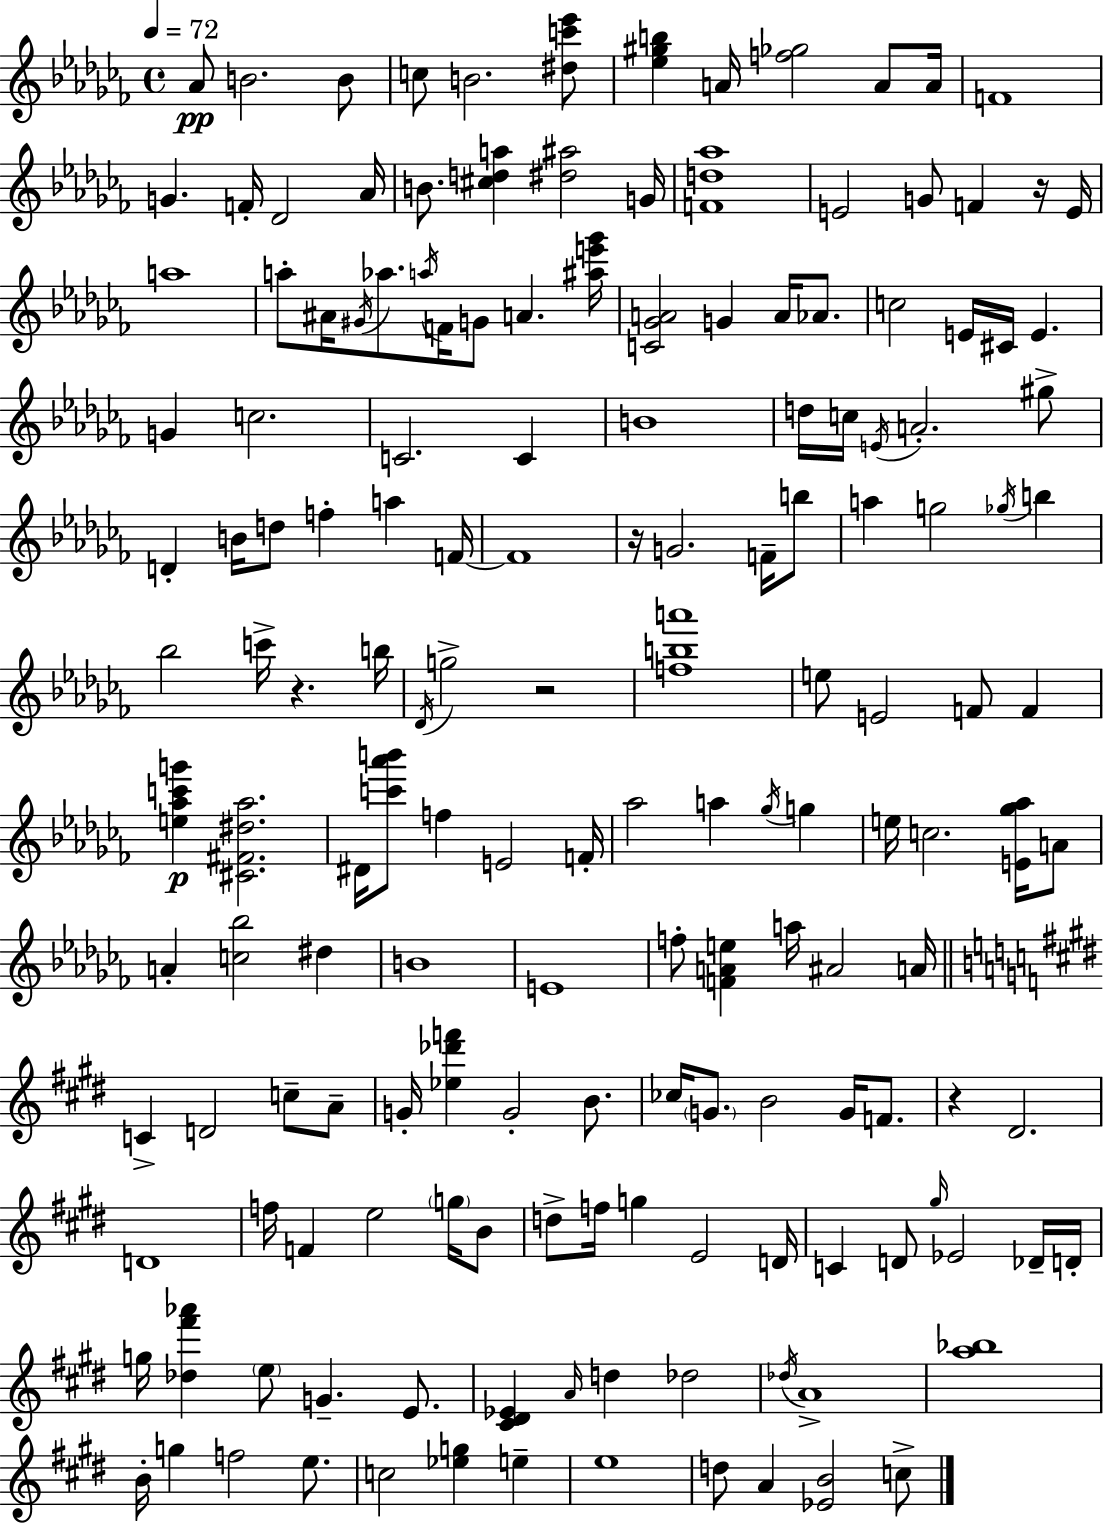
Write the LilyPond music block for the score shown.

{
  \clef treble
  \time 4/4
  \defaultTimeSignature
  \key aes \minor
  \tempo 4 = 72
  aes'8\pp b'2. b'8 | c''8 b'2. <dis'' c''' ees'''>8 | <ees'' gis'' b''>4 a'16 <f'' ges''>2 a'8 a'16 | f'1 | \break g'4. f'16-. des'2 aes'16 | b'8. <cis'' d'' a''>4 <dis'' ais''>2 g'16 | <f' d'' aes''>1 | e'2 g'8 f'4 r16 e'16 | \break a''1 | a''8-. ais'16 \acciaccatura { gis'16 } aes''8. \acciaccatura { a''16 } f'16 g'8 a'4. <ais'' e''' ges'''>16 | <c' ges' a'>2 g'4 a'16 aes'8. | c''2 e'16 cis'16 e'4. | \break g'4 c''2. | c'2. c'4 | b'1 | d''16 c''16 \acciaccatura { e'16 } a'2.-. gis''8-> | \break d'4-. b'16 d''8 f''4-. a''4 f'16~ | f'1 | r16 g'2. f'16-- b''8 | a''4 g''2 \acciaccatura { ges''16 } b''4 | \break bes''2 c'''16-> r4. b''16 | \acciaccatura { des'16 } g''2-> r2 | <f'' b'' a'''>1 | e''8 e'2 f'8 f'4 | \break <e'' aes'' c''' g'''>4\p <cis' fis' dis'' aes''>2. | dis'16 <c''' aes''' b'''>8 f''4 e'2 f'16-. | aes''2 a''4 \acciaccatura { ges''16 } g''4 | e''16 c''2. <e' ges'' aes''>16 a'8 | \break a'4-. <c'' bes''>2 dis''4 | b'1 | e'1 | f''8-. <f' a' e''>4 a''16 ais'2 a'16 | \break \bar "||" \break \key e \major c'4-> d'2 c''8-- a'8-- | g'16-. <ees'' des''' f'''>4 g'2-. b'8. | ces''16 \parenthesize g'8. b'2 g'16 f'8. | r4 dis'2. | \break d'1 | f''16 f'4 e''2 \parenthesize g''16 b'8 | d''8-> f''16 g''4 e'2 d'16 | c'4 d'8 \grace { gis''16 } ees'2 des'16-- d'16-. | \break g''16 <des'' fis''' aes'''>4 \parenthesize e''8 g'4.-- e'8. | <cis' dis' ees'>4 \grace { a'16 } d''4 des''2 | \acciaccatura { des''16 } a'1-> | <a'' bes''>1 | \break b'16-. g''4 f''2 e''8. | c''2 <ees'' g''>4 e''4-- | e''1 | d''8 a'4 <ees' b'>2 c''8-> | \break \bar "|."
}